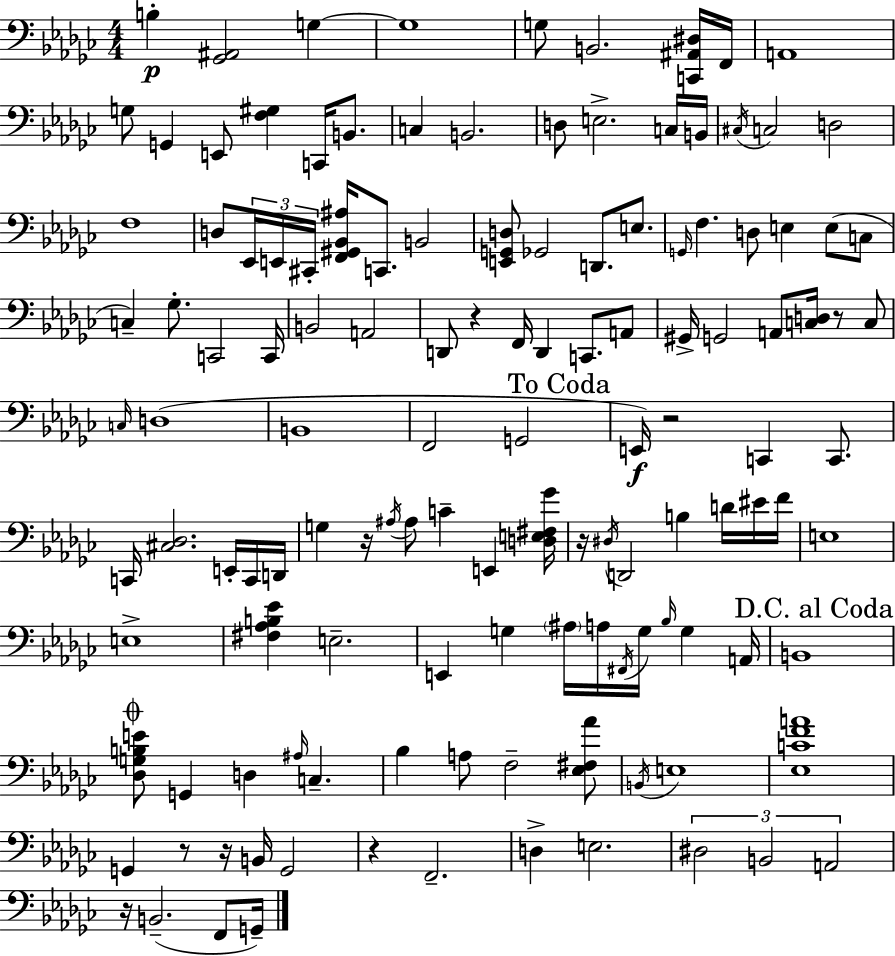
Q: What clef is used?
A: bass